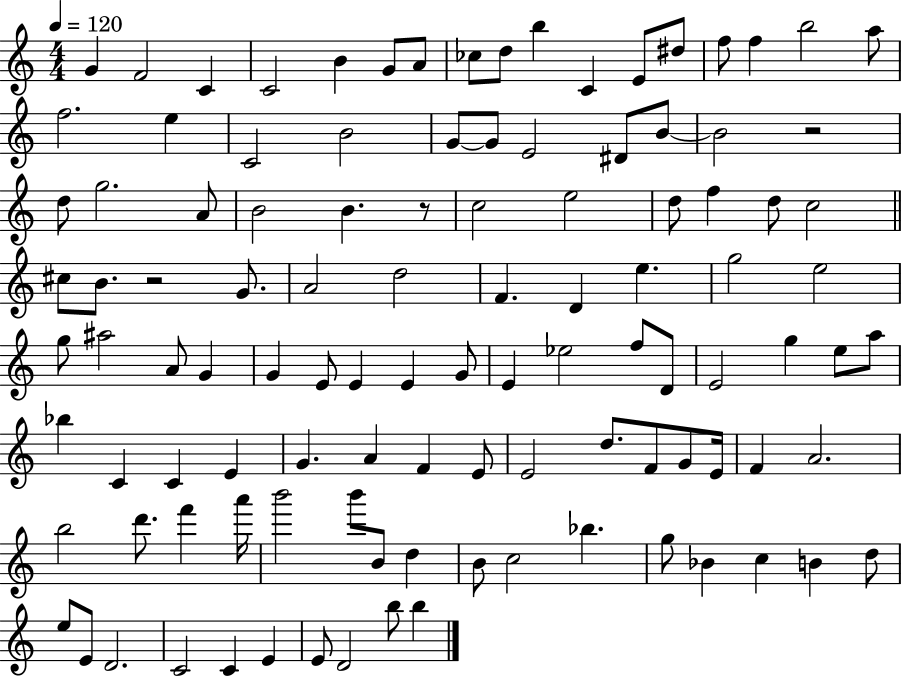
G4/q F4/h C4/q C4/h B4/q G4/e A4/e Cb5/e D5/e B5/q C4/q E4/e D#5/e F5/e F5/q B5/h A5/e F5/h. E5/q C4/h B4/h G4/e G4/e E4/h D#4/e B4/e B4/h R/h D5/e G5/h. A4/e B4/h B4/q. R/e C5/h E5/h D5/e F5/q D5/e C5/h C#5/e B4/e. R/h G4/e. A4/h D5/h F4/q. D4/q E5/q. G5/h E5/h G5/e A#5/h A4/e G4/q G4/q E4/e E4/q E4/q G4/e E4/q Eb5/h F5/e D4/e E4/h G5/q E5/e A5/e Bb5/q C4/q C4/q E4/q G4/q. A4/q F4/q E4/e E4/h D5/e. F4/e G4/e E4/s F4/q A4/h. B5/h D6/e. F6/q A6/s B6/h B6/e B4/e D5/q B4/e C5/h Bb5/q. G5/e Bb4/q C5/q B4/q D5/e E5/e E4/e D4/h. C4/h C4/q E4/q E4/e D4/h B5/e B5/q